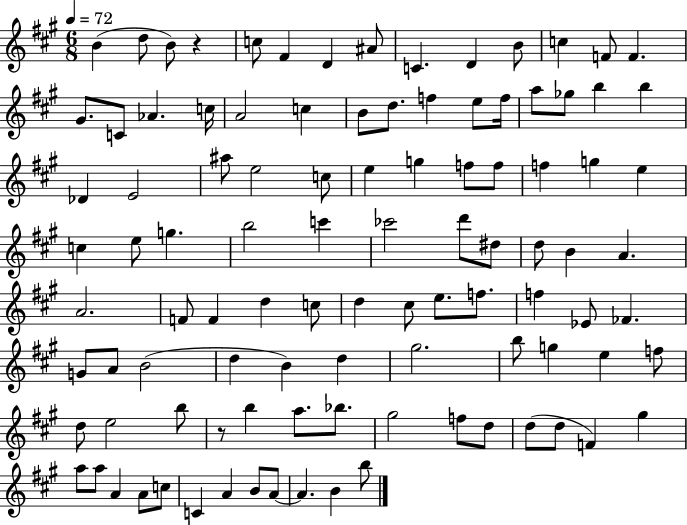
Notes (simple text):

B4/q D5/e B4/e R/q C5/e F#4/q D4/q A#4/e C4/q. D4/q B4/e C5/q F4/e F4/q. G#4/e. C4/e Ab4/q. C5/s A4/h C5/q B4/e D5/e. F5/q E5/e F5/s A5/e Gb5/e B5/q B5/q Db4/q E4/h A#5/e E5/h C5/e E5/q G5/q F5/e F5/e F5/q G5/q E5/q C5/q E5/e G5/q. B5/h C6/q Cb6/h D6/e D#5/e D5/e B4/q A4/q. A4/h. F4/e F4/q D5/q C5/e D5/q C#5/e E5/e. F5/e. F5/q Eb4/e Fb4/q. G4/e A4/e B4/h D5/q B4/q D5/q G#5/h. B5/e G5/q E5/q F5/e D5/e E5/h B5/e R/e B5/q A5/e. Bb5/e. G#5/h F5/e D5/e D5/e D5/e F4/q G#5/q A5/e A5/e A4/q A4/e C5/e C4/q A4/q B4/e A4/e A4/q. B4/q B5/e